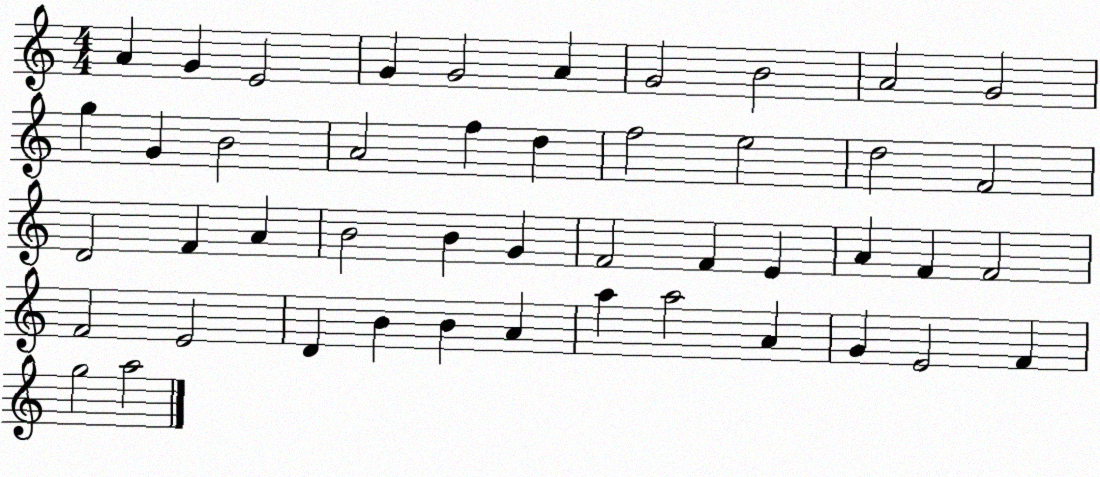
X:1
T:
M:4/4
L:1/8
K:C
A2 G2 E4 | G2 G4 A2 | G4 B4 | A4 G4 |
g2 G2 B4 | A4 f2 d2 | f4 e4 | d4 F4 |
D4 F2 A2 | B4 B2 G2 | F4 F2 E2 | A2 F2 F4 |
F4 E4 | D2 B2 B2 A2 | a2 a4 A2 | G2 E4 F2 |
g4 a4 |]